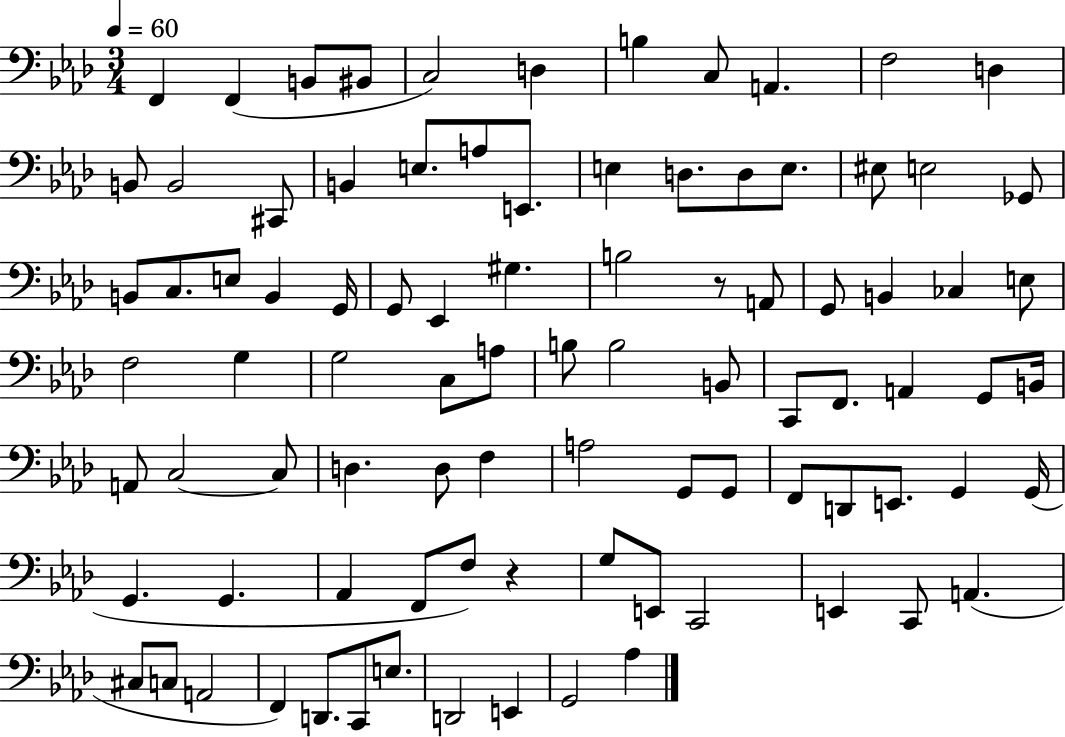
{
  \clef bass
  \numericTimeSignature
  \time 3/4
  \key aes \major
  \tempo 4 = 60
  f,4 f,4( b,8 bis,8 | c2) d4 | b4 c8 a,4. | f2 d4 | \break b,8 b,2 cis,8 | b,4 e8. a8 e,8. | e4 d8. d8 e8. | eis8 e2 ges,8 | \break b,8 c8. e8 b,4 g,16 | g,8 ees,4 gis4. | b2 r8 a,8 | g,8 b,4 ces4 e8 | \break f2 g4 | g2 c8 a8 | b8 b2 b,8 | c,8 f,8. a,4 g,8 b,16 | \break a,8 c2~ c8 | d4. d8 f4 | a2 g,8 g,8 | f,8 d,8 e,8. g,4 g,16( | \break g,4. g,4. | aes,4 f,8 f8) r4 | g8 e,8 c,2 | e,4 c,8 a,4.( | \break cis8 c8 a,2 | f,4) d,8. c,8 e8. | d,2 e,4 | g,2 aes4 | \break \bar "|."
}